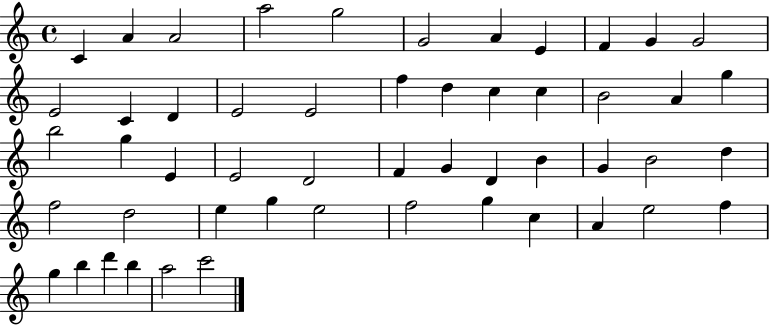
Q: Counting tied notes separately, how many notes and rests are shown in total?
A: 52